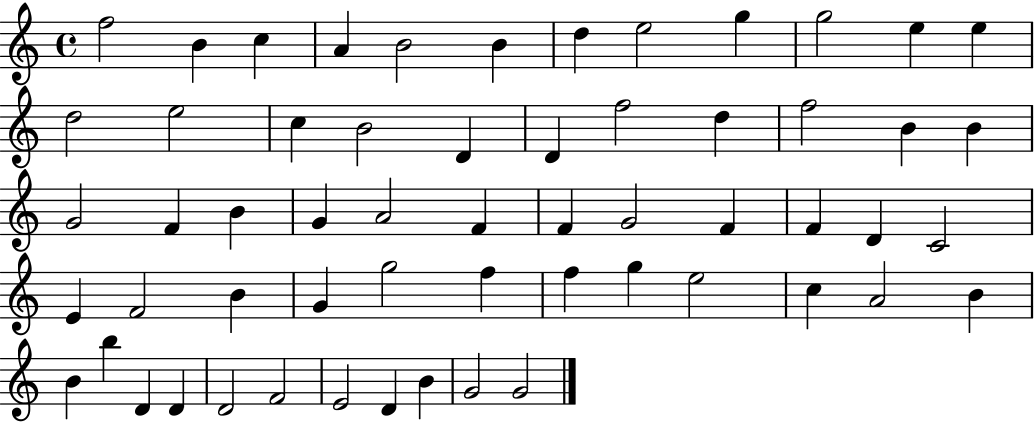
{
  \clef treble
  \time 4/4
  \defaultTimeSignature
  \key c \major
  f''2 b'4 c''4 | a'4 b'2 b'4 | d''4 e''2 g''4 | g''2 e''4 e''4 | \break d''2 e''2 | c''4 b'2 d'4 | d'4 f''2 d''4 | f''2 b'4 b'4 | \break g'2 f'4 b'4 | g'4 a'2 f'4 | f'4 g'2 f'4 | f'4 d'4 c'2 | \break e'4 f'2 b'4 | g'4 g''2 f''4 | f''4 g''4 e''2 | c''4 a'2 b'4 | \break b'4 b''4 d'4 d'4 | d'2 f'2 | e'2 d'4 b'4 | g'2 g'2 | \break \bar "|."
}